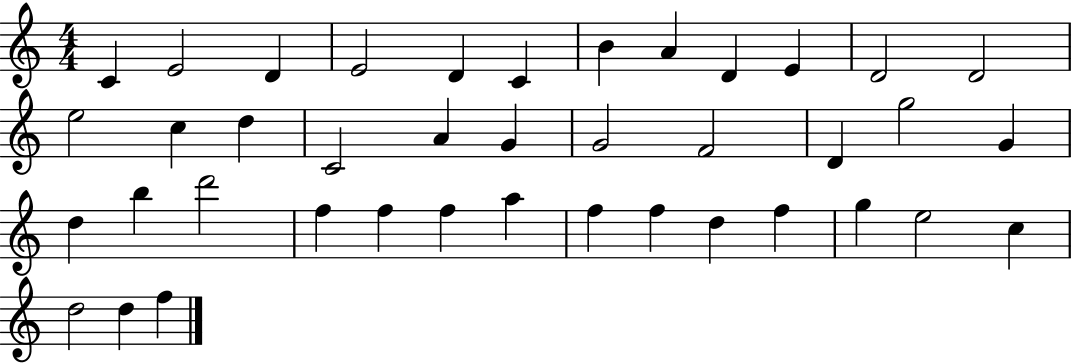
X:1
T:
M:4/4
L:1/8
K:C
C2 E4 D2 | E4 D2 C2 | B2 A2 D2 E2 | D4 D4 |
e4 c2 d2 | C4 A2 G2 | G4 F4 | D2 g4 G2 |
d2 b2 d'4 | f2 f2 f2 a2 | f2 f2 d2 f2 | g2 e4 c2 |
d4 d2 f2 |]